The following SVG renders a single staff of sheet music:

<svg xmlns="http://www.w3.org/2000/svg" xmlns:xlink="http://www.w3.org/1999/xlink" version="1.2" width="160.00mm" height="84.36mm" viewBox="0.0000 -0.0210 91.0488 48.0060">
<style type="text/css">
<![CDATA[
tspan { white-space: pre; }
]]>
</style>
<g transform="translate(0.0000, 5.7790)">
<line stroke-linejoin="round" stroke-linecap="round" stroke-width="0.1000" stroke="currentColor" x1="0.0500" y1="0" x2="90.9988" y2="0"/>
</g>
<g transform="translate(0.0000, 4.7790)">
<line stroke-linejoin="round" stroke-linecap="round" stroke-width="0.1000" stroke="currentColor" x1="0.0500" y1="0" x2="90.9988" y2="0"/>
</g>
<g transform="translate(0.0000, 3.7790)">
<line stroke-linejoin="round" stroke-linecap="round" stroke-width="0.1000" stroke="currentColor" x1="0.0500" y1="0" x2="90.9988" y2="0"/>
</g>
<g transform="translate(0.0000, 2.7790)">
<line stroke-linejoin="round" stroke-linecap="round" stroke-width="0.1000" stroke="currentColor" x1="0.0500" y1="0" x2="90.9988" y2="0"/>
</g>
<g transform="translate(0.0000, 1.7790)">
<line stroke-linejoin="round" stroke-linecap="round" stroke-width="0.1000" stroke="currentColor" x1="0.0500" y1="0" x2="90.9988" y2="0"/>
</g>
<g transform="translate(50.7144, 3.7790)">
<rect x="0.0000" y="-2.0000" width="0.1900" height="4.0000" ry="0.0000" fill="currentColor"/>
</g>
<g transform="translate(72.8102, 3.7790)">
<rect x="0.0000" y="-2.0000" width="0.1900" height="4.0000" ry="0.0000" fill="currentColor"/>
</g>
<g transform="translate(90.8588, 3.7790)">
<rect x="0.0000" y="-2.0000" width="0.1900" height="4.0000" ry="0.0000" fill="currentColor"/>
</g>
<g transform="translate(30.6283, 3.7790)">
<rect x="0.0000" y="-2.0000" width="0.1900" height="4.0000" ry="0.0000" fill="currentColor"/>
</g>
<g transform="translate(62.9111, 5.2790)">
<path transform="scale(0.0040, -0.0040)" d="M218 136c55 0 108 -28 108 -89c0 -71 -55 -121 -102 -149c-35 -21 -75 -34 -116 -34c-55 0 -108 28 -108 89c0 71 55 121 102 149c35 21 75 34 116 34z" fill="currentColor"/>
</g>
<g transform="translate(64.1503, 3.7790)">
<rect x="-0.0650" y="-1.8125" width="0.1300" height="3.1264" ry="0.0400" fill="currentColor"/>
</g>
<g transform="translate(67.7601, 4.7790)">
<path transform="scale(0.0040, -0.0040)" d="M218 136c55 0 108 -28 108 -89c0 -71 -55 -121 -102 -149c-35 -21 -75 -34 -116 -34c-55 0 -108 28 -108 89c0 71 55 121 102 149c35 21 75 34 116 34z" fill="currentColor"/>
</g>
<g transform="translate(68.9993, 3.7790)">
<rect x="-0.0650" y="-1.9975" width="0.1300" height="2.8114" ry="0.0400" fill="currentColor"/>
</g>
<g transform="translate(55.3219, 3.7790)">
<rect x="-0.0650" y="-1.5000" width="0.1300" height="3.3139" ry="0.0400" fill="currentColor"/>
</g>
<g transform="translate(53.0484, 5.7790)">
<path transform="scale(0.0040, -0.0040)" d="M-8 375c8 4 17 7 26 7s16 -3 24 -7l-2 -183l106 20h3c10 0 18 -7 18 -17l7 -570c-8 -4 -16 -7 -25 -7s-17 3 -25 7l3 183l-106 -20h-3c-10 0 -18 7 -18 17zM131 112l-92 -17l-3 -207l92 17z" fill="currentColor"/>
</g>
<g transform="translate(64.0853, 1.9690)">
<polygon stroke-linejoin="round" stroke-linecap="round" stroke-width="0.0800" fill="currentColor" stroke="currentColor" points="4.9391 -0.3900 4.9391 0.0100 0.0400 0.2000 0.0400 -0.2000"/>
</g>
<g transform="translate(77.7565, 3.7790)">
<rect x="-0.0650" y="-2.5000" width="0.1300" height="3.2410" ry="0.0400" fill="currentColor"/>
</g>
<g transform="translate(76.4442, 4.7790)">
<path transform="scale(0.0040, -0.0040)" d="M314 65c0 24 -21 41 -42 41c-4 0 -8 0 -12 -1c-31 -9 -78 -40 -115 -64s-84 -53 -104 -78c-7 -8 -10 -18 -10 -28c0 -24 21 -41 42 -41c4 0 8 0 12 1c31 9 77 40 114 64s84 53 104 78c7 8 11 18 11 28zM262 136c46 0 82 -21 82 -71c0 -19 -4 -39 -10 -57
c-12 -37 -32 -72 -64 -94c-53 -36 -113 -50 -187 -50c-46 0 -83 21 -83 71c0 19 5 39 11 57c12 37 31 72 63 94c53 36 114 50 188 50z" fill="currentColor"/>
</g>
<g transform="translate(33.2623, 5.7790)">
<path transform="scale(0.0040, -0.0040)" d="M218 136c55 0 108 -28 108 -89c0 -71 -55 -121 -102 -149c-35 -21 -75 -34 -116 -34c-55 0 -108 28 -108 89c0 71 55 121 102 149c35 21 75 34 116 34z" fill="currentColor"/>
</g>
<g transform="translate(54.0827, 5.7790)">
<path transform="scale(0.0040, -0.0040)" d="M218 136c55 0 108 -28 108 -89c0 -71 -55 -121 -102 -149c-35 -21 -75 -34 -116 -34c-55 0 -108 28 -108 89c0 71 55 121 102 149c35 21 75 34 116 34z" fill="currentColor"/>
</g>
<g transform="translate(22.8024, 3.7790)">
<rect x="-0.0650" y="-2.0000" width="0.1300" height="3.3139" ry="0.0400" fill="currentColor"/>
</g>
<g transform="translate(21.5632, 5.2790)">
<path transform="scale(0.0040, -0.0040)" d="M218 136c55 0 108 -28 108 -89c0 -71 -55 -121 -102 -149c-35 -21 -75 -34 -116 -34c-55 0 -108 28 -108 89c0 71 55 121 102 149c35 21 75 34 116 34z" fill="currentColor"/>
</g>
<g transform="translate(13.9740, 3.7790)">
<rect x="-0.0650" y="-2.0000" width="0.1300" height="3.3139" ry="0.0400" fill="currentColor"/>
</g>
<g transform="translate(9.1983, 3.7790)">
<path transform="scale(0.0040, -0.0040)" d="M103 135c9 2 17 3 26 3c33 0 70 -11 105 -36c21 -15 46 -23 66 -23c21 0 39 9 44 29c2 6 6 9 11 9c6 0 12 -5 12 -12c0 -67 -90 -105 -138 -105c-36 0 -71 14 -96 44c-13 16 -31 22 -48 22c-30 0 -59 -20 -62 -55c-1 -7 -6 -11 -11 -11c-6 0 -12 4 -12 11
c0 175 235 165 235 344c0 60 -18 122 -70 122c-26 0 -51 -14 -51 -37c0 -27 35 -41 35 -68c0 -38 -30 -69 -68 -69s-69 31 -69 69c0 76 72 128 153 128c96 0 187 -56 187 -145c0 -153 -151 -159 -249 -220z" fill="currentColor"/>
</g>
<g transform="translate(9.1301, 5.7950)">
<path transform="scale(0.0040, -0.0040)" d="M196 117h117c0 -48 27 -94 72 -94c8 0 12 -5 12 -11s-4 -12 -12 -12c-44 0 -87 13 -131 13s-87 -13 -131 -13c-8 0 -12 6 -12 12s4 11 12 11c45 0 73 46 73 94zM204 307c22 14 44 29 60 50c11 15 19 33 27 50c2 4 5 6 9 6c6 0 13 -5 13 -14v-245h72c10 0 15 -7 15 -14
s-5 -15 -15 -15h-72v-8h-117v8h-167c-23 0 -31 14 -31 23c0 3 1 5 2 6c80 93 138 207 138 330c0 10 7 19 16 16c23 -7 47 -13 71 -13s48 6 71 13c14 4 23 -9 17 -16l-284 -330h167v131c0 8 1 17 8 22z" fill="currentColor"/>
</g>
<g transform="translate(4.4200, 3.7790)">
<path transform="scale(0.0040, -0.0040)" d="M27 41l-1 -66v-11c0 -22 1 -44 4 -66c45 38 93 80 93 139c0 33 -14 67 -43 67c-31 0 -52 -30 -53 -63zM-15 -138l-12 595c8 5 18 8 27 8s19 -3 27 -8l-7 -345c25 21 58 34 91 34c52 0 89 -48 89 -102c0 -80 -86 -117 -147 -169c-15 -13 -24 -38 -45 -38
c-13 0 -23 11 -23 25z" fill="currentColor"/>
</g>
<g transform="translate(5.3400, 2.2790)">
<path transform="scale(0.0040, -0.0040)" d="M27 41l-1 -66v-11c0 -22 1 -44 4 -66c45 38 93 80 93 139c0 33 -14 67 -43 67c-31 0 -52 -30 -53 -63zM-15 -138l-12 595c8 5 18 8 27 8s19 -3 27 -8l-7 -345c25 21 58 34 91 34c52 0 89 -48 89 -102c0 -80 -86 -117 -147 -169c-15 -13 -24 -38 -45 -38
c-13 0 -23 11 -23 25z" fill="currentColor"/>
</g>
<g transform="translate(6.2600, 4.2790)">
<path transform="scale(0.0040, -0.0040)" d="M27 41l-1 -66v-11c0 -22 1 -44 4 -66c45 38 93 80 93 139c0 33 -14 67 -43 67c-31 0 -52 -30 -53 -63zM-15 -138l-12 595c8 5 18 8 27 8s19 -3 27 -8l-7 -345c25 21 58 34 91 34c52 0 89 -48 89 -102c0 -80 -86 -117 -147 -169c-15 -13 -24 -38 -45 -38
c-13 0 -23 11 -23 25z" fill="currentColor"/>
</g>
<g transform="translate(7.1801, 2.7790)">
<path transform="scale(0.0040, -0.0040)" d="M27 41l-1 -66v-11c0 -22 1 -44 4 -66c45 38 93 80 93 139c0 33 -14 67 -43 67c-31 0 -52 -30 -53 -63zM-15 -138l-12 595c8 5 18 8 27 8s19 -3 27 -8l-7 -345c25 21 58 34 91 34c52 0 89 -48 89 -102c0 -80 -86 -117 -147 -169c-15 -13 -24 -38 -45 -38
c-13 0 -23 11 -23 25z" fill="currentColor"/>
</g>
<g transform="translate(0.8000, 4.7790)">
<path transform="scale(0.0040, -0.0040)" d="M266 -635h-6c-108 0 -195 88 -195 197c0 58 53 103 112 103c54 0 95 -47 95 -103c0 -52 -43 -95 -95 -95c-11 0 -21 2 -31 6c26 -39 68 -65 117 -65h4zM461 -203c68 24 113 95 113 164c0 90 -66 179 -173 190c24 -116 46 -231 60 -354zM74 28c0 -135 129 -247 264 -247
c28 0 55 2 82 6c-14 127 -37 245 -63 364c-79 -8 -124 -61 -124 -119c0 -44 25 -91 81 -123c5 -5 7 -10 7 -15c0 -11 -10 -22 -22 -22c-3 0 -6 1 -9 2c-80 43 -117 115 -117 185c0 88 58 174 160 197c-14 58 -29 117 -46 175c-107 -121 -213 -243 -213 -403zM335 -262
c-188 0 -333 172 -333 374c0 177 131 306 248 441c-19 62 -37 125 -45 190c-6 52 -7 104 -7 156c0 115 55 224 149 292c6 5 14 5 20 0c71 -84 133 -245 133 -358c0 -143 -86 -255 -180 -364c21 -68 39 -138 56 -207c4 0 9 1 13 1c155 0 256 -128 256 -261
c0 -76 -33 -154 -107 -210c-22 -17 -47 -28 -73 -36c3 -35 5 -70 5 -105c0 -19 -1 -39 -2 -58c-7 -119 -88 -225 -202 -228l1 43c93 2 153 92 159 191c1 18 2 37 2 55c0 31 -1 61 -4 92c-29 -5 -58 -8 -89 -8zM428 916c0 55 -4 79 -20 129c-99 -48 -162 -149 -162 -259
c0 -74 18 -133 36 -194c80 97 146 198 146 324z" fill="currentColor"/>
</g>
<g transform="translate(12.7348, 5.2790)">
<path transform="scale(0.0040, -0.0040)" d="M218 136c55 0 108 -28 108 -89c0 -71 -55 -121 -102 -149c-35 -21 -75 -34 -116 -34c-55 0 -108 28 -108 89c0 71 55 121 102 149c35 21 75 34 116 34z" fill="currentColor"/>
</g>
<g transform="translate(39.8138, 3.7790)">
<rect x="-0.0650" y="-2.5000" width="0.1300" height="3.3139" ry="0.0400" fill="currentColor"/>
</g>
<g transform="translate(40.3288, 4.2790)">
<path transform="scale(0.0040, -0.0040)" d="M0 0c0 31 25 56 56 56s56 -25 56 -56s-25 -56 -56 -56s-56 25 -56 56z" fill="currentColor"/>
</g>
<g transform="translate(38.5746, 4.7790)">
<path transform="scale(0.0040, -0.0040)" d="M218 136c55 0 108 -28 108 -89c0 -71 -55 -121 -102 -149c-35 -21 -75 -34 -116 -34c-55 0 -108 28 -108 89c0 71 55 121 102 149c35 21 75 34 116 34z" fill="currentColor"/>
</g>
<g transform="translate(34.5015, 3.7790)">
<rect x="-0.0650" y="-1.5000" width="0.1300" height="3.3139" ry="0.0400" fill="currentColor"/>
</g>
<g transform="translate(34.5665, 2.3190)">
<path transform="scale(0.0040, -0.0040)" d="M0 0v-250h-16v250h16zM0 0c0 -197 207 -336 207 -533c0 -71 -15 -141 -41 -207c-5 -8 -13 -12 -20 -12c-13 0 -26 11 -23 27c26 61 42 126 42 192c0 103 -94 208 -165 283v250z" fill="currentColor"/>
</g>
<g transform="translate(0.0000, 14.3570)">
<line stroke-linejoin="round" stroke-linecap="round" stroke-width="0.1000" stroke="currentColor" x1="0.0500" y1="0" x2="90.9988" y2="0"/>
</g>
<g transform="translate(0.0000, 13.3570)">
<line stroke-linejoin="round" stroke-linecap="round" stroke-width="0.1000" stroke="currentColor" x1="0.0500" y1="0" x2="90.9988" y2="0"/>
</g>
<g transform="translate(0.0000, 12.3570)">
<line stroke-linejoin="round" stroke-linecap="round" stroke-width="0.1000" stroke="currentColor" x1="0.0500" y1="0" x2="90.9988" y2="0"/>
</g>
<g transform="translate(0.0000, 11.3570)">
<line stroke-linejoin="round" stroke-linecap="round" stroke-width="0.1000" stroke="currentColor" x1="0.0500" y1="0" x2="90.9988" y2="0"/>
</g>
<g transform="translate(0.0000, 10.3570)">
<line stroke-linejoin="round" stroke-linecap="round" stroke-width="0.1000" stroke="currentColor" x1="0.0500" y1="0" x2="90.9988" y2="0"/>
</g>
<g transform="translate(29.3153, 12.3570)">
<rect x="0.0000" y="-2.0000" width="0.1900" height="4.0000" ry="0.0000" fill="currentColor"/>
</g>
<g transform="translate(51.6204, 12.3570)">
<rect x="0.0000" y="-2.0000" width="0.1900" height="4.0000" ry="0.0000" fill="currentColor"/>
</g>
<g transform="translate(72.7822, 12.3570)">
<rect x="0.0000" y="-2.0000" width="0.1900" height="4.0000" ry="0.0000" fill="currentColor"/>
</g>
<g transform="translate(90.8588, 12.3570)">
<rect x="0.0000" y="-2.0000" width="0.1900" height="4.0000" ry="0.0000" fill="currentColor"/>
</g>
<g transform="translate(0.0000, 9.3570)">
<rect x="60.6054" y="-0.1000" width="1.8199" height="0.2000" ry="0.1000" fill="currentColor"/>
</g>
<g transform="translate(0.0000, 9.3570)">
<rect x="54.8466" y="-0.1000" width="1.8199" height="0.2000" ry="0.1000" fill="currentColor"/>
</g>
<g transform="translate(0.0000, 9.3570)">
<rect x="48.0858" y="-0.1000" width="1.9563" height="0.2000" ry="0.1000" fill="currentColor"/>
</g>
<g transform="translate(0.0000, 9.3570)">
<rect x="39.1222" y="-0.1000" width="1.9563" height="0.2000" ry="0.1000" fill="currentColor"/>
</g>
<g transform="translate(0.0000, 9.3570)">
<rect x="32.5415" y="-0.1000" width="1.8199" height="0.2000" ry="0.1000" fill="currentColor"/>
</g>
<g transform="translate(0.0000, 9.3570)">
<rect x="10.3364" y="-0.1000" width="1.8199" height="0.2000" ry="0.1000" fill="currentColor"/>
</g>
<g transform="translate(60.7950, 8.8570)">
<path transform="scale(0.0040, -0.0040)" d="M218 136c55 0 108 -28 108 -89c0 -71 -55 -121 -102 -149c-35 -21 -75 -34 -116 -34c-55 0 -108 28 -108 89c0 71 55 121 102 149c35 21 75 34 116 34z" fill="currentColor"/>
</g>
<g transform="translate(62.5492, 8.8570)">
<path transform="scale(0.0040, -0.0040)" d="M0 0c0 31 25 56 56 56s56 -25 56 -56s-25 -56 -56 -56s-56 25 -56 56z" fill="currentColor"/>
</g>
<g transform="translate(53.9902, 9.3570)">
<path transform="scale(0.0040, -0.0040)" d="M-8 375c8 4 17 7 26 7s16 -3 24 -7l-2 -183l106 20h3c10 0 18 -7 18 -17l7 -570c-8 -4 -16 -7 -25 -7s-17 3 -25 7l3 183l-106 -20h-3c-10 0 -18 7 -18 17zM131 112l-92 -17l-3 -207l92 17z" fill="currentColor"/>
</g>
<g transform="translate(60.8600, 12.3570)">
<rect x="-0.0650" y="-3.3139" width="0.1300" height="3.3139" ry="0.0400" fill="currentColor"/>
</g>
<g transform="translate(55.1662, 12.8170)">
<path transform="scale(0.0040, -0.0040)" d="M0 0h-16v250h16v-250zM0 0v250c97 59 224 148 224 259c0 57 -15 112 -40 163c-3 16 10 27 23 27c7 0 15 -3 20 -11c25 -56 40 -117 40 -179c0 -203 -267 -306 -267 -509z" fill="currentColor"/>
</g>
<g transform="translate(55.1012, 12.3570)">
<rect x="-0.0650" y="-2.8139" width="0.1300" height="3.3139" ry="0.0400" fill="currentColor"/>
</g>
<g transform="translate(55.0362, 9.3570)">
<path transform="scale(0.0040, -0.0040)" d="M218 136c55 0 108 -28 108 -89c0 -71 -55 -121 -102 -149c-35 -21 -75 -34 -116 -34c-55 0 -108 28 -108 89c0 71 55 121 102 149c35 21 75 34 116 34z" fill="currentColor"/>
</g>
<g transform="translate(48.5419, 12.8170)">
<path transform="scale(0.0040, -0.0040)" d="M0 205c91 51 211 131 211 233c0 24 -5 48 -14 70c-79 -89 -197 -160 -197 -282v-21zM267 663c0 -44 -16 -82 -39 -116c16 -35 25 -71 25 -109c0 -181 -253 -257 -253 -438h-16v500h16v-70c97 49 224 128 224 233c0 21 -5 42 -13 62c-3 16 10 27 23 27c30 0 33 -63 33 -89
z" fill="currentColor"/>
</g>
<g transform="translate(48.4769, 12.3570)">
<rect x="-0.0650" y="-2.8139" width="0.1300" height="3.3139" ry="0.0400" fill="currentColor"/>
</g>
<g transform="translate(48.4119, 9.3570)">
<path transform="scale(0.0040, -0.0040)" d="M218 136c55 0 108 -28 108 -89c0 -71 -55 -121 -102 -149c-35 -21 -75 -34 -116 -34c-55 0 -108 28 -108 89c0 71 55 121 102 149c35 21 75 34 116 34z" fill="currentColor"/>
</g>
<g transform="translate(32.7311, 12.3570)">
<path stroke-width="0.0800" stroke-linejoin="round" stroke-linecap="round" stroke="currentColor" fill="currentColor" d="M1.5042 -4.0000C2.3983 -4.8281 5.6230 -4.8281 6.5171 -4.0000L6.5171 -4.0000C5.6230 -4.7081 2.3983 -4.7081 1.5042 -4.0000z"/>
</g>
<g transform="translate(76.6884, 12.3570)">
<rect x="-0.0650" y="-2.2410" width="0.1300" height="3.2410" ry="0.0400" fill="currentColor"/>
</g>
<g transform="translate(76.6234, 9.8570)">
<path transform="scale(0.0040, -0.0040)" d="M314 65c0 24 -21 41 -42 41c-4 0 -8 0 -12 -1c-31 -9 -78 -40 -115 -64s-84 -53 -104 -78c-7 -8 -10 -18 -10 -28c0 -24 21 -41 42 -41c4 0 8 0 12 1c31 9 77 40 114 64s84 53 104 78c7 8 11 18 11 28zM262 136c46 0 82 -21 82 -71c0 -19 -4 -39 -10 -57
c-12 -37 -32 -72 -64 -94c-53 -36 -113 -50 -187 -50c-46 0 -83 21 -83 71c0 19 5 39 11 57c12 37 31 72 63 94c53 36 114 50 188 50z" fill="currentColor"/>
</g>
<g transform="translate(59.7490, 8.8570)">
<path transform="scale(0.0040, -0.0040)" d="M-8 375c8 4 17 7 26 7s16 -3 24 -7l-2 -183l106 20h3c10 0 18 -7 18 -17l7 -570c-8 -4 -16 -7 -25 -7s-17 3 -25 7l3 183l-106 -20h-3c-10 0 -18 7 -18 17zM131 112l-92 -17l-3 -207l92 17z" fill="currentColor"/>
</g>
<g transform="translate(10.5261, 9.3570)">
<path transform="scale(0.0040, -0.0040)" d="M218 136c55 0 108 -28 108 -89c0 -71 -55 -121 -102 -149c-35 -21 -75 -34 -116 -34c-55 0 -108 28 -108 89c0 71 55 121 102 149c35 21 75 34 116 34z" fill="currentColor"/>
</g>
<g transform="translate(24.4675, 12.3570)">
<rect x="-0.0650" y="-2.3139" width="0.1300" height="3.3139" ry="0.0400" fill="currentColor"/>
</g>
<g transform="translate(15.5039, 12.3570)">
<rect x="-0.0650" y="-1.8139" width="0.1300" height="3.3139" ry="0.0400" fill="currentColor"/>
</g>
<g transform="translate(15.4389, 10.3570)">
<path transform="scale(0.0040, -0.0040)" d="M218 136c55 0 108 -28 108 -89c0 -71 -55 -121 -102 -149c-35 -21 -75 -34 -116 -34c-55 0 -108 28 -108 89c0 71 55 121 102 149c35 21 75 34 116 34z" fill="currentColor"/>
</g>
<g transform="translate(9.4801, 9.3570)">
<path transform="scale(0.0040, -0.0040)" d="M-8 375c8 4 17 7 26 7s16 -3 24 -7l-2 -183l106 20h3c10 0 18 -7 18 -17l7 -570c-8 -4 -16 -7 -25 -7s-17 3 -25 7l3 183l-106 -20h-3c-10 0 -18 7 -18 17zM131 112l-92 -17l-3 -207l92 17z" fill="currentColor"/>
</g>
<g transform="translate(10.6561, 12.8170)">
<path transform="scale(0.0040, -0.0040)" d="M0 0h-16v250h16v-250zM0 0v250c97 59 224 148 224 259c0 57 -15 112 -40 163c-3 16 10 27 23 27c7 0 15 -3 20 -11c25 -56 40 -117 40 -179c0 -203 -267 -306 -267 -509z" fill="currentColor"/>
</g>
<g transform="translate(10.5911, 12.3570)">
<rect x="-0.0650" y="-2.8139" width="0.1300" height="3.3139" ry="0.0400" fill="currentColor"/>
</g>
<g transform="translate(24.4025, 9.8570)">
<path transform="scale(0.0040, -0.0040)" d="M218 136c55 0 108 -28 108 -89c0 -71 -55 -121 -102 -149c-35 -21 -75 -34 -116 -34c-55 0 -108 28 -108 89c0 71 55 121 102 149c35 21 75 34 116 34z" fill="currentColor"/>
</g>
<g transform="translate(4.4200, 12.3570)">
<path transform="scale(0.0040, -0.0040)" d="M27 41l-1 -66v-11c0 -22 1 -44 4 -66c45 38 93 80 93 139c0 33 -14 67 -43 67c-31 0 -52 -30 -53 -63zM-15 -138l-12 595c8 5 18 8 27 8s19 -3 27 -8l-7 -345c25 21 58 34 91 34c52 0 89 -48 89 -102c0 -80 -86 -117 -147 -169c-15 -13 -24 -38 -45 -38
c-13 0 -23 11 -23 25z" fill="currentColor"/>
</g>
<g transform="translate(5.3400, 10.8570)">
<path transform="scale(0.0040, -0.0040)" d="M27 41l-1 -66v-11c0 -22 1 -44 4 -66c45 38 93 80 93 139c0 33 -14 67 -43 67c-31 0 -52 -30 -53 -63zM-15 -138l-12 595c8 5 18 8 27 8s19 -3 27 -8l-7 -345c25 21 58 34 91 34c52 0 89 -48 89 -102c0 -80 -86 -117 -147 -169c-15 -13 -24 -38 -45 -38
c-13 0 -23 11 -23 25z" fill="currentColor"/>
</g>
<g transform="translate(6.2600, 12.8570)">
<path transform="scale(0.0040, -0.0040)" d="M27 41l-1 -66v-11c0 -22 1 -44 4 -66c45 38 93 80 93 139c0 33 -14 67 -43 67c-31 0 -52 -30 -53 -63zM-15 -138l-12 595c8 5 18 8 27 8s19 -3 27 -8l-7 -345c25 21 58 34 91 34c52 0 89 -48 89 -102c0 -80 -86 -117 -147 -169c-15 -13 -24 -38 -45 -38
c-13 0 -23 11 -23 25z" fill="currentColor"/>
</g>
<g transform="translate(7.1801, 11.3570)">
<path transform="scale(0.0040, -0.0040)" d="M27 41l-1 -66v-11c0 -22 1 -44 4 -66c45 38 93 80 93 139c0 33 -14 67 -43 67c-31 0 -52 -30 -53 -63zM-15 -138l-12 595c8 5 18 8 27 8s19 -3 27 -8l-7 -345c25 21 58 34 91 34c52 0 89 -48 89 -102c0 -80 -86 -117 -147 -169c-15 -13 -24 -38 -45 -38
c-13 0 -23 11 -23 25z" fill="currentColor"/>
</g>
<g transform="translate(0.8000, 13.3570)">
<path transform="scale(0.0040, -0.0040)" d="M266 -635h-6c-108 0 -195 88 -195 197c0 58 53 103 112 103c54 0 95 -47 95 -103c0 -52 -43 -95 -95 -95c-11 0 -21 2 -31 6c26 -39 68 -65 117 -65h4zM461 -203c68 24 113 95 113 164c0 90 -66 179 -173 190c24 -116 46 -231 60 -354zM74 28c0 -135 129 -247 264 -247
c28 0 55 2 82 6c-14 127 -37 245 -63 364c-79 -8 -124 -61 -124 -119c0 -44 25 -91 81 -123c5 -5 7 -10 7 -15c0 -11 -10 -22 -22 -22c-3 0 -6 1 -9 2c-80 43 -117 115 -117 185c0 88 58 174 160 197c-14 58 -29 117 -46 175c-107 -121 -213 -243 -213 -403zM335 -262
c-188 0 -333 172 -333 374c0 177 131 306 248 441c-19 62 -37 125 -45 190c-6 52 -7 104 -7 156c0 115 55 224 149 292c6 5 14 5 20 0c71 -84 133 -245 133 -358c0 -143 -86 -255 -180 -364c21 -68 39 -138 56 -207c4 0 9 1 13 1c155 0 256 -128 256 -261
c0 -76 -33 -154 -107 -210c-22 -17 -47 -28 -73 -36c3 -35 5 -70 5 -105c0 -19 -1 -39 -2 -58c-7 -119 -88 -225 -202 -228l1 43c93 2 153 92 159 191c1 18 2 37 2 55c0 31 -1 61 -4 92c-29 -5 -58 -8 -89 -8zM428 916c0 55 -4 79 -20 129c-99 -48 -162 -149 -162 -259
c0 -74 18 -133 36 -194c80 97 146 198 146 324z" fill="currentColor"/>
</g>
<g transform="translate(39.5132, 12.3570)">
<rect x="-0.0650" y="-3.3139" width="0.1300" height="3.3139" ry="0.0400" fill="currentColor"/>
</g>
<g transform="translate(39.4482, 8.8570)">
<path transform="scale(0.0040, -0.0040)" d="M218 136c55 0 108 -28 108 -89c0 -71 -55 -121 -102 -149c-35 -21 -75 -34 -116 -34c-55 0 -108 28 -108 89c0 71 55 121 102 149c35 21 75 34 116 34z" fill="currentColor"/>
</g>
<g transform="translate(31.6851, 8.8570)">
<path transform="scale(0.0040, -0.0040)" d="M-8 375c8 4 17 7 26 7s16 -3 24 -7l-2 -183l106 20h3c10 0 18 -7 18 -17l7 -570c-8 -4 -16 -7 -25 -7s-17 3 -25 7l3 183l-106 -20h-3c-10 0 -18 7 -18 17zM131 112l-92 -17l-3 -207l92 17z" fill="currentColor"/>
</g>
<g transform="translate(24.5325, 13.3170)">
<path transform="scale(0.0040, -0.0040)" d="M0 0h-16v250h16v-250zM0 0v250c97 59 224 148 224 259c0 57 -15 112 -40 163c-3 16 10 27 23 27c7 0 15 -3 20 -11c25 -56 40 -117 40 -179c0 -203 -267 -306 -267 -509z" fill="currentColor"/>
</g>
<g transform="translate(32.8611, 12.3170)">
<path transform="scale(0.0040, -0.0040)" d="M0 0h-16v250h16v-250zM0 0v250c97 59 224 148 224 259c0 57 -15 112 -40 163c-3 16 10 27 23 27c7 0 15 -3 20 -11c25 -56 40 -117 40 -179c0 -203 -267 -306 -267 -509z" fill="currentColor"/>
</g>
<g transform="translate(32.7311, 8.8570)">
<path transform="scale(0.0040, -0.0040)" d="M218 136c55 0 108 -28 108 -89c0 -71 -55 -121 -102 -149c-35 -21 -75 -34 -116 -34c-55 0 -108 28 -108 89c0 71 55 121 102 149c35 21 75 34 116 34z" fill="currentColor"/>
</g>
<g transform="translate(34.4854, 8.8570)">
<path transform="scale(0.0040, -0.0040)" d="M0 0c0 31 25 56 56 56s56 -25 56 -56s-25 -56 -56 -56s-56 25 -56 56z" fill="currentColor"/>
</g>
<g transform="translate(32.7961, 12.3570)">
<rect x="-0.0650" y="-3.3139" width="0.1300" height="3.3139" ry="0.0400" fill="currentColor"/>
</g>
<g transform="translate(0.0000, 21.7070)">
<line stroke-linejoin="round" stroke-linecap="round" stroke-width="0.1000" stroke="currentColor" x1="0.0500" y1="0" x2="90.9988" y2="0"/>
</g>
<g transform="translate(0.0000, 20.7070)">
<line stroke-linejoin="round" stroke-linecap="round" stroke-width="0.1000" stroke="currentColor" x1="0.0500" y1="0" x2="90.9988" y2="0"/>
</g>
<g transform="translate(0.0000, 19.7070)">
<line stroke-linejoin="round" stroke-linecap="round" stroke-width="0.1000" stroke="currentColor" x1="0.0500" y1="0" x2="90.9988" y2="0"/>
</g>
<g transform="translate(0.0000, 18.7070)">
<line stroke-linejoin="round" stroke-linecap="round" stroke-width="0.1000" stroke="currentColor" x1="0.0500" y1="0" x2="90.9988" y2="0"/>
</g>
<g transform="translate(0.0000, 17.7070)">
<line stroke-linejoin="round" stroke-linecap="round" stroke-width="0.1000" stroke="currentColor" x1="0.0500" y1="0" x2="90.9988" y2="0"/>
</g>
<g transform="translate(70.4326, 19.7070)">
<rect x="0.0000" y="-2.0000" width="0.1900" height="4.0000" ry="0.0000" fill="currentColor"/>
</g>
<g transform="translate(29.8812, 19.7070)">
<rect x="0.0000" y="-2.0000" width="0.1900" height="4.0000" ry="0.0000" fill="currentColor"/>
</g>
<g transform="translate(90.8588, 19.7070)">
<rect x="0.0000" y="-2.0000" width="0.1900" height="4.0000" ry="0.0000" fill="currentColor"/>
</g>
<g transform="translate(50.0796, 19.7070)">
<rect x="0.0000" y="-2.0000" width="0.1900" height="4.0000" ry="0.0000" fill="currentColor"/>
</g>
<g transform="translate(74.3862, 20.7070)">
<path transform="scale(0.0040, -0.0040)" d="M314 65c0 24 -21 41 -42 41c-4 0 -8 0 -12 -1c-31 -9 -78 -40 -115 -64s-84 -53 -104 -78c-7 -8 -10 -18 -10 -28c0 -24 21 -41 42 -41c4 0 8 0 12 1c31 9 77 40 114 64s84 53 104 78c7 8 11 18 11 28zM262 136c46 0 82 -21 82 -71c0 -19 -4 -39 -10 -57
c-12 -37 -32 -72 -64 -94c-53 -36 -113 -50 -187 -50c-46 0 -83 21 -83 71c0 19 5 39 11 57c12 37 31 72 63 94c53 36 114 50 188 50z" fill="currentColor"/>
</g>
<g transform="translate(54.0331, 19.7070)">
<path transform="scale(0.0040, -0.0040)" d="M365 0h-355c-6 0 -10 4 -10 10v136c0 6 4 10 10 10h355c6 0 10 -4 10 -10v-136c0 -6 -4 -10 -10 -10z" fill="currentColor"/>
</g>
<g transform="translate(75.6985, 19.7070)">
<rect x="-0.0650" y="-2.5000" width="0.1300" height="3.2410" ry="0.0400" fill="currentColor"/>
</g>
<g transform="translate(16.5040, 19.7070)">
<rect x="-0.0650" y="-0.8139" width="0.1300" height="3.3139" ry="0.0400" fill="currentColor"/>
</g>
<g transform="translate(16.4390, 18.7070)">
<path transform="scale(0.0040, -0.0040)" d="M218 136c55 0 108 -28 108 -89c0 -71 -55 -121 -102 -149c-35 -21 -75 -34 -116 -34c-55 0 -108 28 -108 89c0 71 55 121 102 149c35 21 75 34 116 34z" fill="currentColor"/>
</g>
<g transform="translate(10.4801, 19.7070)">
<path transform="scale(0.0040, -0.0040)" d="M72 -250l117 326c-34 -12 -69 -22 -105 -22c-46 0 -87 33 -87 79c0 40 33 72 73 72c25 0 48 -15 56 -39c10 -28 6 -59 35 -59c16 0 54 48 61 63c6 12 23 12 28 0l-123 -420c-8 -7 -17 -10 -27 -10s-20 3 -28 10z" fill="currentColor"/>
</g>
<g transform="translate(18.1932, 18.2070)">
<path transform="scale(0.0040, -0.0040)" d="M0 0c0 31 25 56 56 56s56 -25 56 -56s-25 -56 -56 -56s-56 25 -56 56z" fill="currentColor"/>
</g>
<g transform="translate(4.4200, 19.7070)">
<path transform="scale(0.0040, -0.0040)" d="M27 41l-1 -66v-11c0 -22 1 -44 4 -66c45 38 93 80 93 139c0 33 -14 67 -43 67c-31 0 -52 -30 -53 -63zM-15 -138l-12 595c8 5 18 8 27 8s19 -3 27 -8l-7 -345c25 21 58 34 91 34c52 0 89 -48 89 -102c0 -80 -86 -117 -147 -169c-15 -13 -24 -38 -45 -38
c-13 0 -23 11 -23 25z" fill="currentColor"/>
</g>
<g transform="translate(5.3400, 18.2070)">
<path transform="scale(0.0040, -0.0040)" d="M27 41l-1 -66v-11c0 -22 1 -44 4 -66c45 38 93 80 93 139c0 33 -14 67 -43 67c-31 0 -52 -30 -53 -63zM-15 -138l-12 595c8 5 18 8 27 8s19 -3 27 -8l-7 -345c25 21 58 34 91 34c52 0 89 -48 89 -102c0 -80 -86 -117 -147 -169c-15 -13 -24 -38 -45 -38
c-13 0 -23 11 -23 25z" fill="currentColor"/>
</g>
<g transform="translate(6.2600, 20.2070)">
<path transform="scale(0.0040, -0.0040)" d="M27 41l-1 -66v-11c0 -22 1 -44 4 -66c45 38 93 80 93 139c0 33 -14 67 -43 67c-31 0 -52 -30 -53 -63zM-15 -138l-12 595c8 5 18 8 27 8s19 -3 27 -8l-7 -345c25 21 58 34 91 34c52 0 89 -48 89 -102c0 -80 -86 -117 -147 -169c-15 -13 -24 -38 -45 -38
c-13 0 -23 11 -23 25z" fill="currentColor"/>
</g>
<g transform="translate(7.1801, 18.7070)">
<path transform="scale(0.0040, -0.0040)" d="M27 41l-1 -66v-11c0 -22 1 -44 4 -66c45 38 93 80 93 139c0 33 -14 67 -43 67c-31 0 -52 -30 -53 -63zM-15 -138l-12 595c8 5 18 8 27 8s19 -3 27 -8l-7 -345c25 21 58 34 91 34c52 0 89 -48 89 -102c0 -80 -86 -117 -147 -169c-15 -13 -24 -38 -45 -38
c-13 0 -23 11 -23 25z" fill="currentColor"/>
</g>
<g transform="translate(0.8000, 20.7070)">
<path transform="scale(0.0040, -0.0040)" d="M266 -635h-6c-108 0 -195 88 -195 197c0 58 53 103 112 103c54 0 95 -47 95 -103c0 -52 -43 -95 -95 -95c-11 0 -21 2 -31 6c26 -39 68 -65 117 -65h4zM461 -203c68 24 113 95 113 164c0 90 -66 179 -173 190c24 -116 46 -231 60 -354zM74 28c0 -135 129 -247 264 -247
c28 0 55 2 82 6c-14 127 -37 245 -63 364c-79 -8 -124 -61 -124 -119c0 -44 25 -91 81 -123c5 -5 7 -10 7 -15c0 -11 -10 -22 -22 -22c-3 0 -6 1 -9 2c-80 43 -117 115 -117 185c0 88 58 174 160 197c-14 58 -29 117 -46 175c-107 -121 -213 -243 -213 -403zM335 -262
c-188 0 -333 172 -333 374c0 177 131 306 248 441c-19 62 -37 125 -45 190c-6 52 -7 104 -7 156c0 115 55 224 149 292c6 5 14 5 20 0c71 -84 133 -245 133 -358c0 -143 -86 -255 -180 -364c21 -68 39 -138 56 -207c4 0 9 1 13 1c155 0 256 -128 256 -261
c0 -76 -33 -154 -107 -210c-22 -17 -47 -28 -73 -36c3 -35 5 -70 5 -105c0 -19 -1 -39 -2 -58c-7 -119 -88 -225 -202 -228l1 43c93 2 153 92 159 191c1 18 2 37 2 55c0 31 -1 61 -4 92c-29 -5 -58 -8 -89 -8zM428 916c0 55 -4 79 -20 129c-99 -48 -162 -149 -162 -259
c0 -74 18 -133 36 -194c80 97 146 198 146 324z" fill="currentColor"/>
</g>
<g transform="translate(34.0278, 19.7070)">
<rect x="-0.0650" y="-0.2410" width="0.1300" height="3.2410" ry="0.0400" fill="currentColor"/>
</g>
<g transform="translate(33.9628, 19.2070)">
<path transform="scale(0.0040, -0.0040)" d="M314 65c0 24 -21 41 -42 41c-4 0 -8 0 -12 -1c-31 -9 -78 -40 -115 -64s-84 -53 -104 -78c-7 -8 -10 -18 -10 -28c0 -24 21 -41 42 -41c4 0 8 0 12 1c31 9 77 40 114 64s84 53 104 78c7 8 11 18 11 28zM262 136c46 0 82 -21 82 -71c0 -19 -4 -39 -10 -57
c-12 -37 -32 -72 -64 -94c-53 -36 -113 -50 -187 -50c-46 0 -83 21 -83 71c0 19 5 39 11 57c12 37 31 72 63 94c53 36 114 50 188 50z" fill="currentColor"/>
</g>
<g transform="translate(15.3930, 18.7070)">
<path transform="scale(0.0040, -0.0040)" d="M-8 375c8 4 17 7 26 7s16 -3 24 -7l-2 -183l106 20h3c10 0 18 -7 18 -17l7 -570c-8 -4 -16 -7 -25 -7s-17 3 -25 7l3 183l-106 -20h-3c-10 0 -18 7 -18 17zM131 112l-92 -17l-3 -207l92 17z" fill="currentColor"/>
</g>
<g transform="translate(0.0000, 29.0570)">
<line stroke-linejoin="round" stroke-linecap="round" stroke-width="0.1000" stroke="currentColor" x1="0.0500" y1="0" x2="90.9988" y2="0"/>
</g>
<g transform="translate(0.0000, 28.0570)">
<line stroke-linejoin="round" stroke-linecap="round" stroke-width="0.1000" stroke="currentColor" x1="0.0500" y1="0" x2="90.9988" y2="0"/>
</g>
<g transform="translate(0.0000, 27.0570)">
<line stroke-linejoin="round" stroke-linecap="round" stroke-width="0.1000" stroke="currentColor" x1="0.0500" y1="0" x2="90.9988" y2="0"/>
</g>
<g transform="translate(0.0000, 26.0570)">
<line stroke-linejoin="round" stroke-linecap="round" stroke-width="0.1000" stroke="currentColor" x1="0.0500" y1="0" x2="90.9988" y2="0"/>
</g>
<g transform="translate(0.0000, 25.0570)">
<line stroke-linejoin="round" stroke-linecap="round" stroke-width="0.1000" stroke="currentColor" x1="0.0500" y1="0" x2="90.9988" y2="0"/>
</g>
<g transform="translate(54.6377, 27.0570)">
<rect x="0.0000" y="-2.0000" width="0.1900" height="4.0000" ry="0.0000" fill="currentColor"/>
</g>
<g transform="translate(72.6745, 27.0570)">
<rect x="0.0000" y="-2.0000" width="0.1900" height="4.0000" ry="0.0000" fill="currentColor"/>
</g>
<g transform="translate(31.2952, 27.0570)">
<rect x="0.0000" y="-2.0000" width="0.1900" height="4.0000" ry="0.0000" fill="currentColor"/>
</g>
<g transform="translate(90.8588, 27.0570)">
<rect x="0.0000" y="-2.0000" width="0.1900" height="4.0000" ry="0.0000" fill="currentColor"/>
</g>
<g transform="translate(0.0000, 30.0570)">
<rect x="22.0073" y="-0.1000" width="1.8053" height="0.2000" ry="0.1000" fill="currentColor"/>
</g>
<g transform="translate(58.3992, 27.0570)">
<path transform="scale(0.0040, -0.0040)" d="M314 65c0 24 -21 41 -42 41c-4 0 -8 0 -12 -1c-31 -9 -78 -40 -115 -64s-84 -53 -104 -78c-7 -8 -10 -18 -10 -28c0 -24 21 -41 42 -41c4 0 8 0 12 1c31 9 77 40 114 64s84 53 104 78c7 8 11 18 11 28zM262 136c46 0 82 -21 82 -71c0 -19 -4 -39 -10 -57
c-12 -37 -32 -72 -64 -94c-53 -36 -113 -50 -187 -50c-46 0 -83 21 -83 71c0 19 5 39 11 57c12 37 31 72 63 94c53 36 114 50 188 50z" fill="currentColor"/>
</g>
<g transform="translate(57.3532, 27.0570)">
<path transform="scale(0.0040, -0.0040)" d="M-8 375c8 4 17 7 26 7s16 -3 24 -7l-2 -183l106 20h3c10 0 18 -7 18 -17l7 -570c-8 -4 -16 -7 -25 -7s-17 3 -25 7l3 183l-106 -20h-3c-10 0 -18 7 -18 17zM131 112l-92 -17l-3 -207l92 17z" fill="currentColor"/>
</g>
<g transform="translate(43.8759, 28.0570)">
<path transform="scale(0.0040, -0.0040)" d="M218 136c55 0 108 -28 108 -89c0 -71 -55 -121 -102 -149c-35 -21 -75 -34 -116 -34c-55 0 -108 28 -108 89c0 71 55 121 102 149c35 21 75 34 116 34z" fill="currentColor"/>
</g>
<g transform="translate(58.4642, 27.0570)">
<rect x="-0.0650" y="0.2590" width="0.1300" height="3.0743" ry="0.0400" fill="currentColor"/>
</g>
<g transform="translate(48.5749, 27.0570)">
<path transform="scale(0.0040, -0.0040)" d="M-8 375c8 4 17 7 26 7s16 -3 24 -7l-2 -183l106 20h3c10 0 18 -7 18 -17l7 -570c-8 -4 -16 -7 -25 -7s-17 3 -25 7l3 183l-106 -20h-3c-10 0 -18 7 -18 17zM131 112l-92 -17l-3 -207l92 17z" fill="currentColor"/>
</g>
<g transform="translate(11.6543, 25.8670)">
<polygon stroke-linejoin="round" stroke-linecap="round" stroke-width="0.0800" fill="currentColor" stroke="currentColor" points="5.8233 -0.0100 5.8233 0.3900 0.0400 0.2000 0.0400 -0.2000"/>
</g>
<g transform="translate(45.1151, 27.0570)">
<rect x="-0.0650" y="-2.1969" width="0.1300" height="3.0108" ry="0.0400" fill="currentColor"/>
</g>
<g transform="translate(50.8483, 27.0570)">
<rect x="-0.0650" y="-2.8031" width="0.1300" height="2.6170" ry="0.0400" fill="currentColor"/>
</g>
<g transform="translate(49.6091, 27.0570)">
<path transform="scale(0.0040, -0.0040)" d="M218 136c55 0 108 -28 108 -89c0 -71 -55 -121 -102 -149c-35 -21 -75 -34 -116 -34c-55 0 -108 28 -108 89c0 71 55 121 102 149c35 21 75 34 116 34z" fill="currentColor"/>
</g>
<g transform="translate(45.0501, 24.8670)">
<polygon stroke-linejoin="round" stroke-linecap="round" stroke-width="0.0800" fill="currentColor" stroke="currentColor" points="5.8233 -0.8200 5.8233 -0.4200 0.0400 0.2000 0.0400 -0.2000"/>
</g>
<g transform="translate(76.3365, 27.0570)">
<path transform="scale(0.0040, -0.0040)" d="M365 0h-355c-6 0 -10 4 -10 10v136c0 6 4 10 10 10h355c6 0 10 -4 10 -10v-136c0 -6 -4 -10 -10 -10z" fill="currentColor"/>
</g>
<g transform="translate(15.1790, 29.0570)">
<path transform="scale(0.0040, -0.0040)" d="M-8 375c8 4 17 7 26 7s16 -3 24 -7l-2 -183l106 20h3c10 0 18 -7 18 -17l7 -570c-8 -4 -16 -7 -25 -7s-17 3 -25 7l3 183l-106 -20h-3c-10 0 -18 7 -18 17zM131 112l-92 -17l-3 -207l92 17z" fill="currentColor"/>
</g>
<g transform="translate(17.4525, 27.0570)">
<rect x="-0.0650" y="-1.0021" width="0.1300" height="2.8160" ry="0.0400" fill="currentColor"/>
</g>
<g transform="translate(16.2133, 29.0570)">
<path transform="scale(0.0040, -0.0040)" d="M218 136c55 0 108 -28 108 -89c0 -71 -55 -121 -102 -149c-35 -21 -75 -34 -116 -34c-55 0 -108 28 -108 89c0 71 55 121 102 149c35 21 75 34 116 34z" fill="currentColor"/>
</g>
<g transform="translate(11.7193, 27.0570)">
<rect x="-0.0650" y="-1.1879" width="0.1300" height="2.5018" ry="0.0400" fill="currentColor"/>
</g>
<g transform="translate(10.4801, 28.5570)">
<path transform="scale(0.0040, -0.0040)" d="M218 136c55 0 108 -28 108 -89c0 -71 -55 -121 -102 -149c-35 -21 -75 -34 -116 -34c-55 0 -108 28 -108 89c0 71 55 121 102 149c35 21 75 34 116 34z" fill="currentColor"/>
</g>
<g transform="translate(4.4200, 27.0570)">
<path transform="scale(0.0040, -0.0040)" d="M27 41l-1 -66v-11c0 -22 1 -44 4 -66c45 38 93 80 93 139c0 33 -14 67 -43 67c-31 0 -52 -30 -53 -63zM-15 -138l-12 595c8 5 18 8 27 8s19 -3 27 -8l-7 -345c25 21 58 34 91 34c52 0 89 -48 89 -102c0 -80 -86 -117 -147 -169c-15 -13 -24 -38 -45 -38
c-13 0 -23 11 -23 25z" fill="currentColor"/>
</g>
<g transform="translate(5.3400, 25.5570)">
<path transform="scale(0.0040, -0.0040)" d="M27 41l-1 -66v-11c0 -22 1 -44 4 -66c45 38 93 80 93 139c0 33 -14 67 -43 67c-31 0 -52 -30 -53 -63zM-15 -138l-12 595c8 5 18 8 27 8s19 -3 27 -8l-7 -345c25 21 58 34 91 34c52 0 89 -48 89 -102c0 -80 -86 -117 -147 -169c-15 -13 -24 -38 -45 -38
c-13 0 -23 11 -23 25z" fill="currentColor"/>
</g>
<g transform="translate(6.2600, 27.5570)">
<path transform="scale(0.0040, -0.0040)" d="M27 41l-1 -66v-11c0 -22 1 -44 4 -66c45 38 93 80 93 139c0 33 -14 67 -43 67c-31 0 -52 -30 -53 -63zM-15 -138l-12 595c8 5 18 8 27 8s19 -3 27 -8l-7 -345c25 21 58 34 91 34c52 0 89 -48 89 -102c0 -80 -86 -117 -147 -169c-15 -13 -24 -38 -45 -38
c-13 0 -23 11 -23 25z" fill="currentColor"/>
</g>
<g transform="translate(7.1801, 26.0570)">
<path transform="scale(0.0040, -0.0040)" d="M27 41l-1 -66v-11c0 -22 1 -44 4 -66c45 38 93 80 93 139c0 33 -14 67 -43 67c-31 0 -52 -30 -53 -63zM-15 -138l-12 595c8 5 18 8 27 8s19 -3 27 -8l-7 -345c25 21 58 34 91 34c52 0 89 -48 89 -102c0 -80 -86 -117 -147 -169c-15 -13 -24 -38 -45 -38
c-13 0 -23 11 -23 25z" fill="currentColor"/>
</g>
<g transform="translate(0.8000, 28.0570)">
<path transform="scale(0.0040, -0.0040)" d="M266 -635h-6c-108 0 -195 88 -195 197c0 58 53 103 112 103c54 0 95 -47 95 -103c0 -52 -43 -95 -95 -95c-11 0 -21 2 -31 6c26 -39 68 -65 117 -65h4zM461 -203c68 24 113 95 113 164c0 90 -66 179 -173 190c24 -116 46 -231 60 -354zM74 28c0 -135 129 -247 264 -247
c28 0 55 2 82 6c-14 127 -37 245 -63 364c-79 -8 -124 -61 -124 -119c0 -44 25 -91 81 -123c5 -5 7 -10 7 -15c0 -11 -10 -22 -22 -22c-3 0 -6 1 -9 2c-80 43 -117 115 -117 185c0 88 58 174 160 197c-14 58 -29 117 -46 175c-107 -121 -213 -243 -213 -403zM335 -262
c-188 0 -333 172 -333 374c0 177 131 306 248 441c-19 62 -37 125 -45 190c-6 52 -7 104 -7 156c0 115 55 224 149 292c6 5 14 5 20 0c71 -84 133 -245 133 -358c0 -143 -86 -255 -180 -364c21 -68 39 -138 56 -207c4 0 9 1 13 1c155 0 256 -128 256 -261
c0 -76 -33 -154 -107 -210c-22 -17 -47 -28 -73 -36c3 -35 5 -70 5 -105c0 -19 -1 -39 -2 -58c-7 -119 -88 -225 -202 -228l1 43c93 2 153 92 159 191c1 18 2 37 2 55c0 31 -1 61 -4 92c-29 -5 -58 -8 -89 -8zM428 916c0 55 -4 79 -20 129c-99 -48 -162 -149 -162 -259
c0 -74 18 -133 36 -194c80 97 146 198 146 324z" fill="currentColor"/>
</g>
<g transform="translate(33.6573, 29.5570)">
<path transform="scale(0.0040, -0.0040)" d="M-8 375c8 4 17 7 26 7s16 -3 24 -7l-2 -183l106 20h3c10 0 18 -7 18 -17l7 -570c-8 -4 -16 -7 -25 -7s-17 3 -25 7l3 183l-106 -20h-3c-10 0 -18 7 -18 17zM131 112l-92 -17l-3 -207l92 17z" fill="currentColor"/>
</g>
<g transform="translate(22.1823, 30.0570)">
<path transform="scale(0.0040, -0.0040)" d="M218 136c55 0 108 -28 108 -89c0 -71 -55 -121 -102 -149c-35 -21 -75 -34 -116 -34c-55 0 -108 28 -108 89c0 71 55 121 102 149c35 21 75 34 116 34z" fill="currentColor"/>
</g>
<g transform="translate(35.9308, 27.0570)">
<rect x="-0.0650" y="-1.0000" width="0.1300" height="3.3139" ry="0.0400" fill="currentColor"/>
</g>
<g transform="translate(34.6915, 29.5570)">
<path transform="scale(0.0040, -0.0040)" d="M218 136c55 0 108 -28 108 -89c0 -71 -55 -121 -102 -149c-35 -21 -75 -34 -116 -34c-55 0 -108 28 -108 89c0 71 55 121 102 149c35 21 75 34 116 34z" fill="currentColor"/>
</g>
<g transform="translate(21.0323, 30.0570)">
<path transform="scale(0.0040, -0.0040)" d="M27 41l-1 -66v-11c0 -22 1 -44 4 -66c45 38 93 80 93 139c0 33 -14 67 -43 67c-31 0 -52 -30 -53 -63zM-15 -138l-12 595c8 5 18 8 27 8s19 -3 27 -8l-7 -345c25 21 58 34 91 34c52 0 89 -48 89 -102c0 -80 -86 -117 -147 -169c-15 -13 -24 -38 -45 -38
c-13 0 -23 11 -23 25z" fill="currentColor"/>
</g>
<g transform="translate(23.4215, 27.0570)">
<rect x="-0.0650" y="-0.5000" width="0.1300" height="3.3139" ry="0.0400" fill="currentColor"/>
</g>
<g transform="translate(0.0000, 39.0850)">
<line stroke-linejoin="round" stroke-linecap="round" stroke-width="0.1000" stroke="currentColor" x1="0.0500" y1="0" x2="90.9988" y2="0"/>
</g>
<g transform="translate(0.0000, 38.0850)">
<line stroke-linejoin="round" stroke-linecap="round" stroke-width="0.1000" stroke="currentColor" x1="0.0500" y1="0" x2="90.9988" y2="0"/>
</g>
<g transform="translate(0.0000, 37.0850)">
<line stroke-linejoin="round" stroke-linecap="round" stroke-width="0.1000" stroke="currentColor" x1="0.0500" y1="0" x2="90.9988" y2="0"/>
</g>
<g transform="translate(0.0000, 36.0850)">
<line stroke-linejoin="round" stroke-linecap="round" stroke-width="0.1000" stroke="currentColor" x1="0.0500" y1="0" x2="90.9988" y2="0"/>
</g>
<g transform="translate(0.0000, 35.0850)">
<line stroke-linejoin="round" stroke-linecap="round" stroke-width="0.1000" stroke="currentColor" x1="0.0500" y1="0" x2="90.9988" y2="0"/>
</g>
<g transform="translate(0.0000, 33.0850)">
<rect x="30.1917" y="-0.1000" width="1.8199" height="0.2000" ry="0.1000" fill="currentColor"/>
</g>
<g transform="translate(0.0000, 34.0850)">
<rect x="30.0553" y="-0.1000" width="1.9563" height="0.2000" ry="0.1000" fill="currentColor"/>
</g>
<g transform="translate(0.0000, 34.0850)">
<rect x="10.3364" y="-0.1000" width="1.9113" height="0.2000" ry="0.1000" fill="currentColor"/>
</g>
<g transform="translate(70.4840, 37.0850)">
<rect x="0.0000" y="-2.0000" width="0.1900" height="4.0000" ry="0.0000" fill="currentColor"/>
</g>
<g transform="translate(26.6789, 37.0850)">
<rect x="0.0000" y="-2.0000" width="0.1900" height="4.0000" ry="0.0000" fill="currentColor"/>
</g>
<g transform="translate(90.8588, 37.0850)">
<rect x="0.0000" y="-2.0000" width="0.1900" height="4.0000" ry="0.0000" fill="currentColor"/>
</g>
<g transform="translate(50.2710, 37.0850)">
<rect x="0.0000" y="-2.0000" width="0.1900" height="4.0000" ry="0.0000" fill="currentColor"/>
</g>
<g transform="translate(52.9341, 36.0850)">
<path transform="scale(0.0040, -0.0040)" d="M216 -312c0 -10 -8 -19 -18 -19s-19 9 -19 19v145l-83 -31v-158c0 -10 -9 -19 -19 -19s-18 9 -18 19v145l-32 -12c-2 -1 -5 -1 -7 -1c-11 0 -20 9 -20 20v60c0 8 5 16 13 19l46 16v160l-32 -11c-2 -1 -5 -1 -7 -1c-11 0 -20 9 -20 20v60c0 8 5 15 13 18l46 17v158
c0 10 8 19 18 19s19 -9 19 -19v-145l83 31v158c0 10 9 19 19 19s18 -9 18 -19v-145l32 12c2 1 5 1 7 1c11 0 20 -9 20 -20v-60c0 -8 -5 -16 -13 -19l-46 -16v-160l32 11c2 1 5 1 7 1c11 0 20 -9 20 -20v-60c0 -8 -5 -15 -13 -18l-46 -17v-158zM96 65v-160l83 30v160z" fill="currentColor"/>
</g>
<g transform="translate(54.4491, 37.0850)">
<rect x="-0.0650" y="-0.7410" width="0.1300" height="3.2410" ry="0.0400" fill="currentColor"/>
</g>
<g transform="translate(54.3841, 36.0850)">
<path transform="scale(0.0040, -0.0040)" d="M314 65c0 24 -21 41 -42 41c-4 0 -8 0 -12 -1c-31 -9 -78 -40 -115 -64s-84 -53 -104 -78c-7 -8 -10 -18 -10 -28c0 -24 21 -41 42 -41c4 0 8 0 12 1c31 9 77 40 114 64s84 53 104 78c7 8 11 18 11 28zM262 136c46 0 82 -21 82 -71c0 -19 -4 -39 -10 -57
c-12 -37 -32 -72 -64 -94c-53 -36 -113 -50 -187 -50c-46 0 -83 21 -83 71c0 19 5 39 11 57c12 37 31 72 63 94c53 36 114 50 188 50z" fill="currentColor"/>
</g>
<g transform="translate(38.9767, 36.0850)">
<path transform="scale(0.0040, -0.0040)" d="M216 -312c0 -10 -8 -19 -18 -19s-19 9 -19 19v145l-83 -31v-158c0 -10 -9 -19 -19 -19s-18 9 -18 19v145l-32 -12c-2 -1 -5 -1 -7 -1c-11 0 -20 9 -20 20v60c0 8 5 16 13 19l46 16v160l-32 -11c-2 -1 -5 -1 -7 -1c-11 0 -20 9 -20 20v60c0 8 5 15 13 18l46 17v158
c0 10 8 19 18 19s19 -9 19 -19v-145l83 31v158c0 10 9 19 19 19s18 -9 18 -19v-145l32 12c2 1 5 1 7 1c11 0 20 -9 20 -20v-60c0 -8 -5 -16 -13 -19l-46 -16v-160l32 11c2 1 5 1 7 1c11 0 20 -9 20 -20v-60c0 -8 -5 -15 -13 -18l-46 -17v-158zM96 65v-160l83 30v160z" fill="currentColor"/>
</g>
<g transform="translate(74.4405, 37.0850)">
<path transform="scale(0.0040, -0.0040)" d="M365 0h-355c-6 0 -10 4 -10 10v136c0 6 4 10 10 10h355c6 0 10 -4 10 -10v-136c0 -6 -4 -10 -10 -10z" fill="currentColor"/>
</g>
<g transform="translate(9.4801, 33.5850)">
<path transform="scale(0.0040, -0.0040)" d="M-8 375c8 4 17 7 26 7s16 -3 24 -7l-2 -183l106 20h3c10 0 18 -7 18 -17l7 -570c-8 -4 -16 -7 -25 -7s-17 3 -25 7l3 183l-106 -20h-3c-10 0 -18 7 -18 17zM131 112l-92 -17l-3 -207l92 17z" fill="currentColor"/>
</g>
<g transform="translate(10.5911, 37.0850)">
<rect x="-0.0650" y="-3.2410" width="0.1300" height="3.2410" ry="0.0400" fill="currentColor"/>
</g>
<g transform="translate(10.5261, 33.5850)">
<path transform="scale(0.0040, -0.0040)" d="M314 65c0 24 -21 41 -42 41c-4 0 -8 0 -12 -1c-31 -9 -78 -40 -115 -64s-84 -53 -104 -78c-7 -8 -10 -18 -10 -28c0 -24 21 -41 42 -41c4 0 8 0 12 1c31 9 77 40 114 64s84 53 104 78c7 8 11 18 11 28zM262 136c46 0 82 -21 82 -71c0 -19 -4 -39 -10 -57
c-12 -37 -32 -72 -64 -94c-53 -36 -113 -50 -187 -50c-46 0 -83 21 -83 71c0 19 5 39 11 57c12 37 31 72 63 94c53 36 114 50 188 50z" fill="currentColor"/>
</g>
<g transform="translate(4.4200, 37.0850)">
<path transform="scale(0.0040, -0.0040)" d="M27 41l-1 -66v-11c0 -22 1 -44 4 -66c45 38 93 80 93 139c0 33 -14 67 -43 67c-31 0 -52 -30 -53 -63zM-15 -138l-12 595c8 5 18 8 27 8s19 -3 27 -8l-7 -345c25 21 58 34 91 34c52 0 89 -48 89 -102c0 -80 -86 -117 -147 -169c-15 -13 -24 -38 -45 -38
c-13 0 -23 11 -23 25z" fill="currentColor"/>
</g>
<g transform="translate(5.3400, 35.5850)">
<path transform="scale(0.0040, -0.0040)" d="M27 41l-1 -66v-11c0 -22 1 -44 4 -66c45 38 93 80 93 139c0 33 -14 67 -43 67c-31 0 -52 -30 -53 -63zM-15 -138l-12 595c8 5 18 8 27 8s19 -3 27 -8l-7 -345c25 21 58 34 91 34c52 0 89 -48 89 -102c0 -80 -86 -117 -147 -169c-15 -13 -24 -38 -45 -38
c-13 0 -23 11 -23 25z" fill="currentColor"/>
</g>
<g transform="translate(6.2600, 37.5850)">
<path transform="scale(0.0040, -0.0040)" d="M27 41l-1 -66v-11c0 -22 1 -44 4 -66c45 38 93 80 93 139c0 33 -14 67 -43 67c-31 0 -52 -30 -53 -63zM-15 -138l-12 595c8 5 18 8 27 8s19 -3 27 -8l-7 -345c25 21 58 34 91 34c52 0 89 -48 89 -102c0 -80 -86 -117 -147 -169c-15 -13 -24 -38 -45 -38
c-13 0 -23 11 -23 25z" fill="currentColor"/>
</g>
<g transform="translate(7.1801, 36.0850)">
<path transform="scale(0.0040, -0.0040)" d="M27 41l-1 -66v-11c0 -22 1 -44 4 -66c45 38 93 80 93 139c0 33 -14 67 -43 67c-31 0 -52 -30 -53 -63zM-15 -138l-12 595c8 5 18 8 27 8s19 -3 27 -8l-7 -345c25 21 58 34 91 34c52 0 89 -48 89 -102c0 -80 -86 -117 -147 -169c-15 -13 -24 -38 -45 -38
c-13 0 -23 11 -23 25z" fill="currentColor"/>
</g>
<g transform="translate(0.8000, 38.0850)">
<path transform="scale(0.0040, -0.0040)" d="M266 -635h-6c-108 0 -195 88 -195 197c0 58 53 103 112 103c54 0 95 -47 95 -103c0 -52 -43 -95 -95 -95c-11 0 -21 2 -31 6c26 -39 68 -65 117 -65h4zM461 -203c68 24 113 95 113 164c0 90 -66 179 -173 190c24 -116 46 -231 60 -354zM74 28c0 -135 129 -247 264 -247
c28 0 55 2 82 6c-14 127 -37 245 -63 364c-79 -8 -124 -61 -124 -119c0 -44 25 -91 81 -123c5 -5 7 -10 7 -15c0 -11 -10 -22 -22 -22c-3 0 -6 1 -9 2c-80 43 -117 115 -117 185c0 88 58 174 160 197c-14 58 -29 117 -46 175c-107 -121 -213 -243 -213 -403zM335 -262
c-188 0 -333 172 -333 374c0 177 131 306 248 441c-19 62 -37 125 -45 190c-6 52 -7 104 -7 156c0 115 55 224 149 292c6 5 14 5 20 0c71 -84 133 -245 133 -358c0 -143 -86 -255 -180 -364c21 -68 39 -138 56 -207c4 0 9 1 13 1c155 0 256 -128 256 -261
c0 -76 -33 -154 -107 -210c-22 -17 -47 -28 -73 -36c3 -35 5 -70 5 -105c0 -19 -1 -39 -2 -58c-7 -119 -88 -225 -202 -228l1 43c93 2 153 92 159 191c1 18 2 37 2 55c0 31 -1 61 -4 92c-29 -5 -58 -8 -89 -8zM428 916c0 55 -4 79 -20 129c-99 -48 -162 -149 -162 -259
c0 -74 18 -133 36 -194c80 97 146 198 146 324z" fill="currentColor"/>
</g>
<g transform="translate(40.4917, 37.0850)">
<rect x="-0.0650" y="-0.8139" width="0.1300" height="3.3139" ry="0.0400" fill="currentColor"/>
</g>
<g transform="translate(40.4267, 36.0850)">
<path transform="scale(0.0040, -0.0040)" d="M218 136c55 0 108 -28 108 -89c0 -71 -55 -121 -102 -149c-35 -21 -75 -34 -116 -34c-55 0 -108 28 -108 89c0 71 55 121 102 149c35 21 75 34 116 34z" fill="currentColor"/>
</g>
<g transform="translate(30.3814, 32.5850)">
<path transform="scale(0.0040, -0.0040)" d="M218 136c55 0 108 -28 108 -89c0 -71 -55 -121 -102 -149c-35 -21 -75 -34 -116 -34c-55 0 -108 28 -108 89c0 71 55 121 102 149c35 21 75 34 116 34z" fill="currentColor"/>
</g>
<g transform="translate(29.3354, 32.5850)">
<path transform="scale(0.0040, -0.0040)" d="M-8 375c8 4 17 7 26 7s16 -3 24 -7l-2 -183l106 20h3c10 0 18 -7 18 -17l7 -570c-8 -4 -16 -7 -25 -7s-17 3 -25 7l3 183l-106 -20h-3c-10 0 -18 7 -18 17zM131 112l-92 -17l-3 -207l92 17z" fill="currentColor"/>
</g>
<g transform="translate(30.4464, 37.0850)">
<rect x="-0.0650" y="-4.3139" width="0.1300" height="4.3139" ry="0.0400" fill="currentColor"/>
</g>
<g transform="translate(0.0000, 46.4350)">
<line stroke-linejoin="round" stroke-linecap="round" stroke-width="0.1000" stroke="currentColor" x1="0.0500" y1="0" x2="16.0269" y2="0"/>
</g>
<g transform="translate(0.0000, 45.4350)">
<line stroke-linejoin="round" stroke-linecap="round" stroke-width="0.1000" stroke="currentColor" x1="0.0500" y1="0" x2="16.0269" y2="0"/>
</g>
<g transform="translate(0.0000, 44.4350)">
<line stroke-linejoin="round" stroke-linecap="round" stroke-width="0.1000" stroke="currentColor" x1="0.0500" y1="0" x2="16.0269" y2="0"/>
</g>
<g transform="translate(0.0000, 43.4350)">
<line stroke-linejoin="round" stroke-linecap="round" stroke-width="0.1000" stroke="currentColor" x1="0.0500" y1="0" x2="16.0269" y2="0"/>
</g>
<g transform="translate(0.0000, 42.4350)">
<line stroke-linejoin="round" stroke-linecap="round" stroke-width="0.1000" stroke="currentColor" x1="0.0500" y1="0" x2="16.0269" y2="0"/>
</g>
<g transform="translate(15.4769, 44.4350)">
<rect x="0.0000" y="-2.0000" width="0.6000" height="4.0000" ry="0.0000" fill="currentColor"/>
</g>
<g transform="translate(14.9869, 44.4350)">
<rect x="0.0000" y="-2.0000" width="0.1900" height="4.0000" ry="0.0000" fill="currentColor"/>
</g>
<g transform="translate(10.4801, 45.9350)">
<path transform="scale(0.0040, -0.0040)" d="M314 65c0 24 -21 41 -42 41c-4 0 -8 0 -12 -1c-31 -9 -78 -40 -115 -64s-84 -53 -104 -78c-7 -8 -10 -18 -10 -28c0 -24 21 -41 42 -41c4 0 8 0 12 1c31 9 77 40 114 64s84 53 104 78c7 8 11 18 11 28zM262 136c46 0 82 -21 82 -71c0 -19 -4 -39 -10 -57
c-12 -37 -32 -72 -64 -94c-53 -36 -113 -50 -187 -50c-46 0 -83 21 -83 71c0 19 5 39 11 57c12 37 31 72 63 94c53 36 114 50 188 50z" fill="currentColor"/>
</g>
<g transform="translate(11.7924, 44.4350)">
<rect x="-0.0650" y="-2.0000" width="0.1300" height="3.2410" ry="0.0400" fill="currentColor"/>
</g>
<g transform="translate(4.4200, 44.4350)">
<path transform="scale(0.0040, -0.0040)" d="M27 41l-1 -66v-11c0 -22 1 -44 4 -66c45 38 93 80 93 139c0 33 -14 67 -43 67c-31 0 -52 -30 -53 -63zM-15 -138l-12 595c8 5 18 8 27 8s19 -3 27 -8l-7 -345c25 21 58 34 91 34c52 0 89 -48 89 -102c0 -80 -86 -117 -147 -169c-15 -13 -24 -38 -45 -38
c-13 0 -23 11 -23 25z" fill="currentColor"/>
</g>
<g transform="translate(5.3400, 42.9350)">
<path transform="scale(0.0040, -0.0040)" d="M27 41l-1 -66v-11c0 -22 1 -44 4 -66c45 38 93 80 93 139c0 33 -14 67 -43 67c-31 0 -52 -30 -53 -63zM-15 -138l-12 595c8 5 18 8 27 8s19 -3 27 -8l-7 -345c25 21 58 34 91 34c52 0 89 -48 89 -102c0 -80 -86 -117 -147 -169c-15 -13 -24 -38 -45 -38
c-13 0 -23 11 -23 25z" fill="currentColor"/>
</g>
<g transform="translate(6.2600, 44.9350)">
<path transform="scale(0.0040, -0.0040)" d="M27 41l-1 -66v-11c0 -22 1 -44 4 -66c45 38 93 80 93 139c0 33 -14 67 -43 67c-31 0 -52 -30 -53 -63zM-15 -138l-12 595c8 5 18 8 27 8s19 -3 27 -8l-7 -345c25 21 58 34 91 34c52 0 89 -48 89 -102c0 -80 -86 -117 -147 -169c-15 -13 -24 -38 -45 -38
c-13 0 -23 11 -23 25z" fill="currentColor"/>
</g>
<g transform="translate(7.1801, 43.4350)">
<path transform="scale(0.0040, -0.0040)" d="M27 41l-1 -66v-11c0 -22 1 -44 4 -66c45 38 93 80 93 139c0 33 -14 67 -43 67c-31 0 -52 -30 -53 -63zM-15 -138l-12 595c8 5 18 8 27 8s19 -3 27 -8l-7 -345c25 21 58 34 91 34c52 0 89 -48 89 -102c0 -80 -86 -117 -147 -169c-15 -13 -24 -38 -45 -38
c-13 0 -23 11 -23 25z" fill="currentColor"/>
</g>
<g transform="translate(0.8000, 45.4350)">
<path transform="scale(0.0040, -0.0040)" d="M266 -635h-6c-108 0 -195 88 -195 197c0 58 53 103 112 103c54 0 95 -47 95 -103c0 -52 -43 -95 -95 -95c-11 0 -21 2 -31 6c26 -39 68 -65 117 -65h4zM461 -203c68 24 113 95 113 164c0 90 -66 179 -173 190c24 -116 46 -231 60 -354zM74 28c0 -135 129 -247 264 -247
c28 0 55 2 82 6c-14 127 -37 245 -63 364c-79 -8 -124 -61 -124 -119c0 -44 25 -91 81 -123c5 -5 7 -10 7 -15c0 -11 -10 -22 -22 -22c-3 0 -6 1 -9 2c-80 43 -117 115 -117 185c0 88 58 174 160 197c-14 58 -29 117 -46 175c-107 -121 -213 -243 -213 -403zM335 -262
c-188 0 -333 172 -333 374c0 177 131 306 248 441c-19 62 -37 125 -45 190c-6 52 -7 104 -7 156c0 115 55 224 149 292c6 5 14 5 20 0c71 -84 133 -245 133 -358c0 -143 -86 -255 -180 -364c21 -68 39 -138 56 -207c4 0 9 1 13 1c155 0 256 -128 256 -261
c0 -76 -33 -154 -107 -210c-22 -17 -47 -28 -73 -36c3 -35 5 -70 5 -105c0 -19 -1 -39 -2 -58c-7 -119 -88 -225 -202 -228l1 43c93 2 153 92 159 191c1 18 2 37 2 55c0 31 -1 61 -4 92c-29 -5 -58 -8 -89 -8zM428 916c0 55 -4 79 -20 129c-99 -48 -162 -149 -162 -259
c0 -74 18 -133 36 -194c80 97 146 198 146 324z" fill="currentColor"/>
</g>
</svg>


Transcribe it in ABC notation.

X:1
T:
M:2/4
L:1/8
K:Ab
F2 F2 | E G3 | =E2 F G | G4 |
=a f2 g | =b3/2- =b2 a/2 | =a =b3 | g4 |
z =d3 | c4 | z4 | G4 |
F =E _C2 | =D2 G =B | =B4 | z4 |
=b4 | =d'2 ^d2 | ^d4 | z4 |
F4 |]